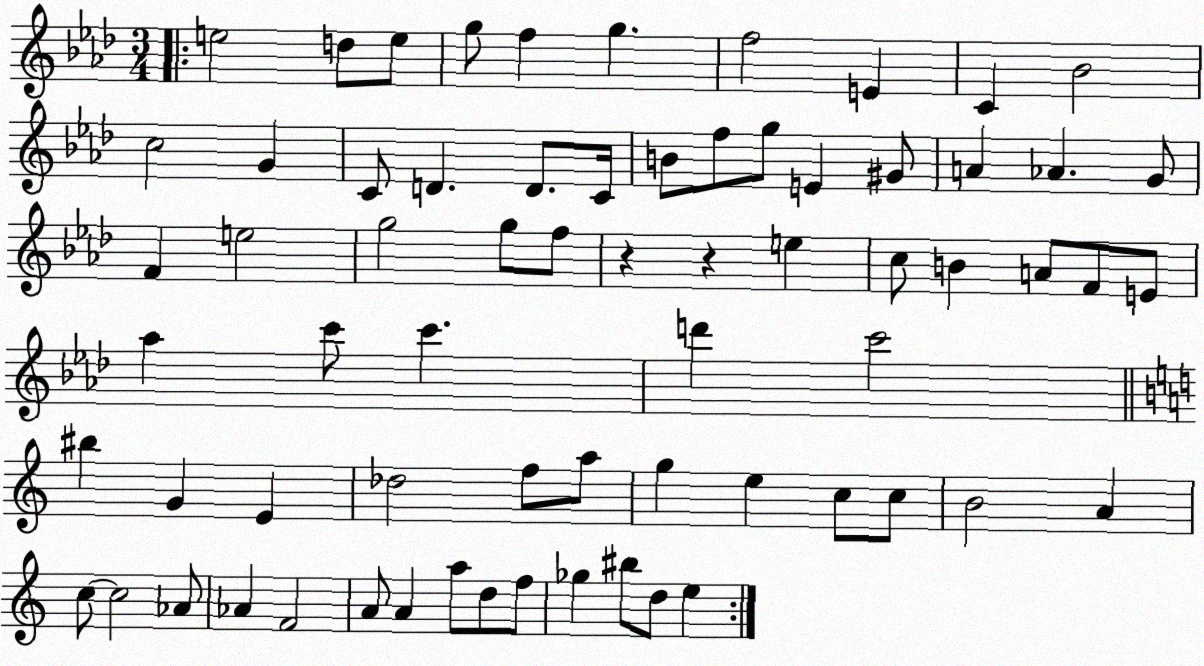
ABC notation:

X:1
T:
M:3/4
L:1/8
K:Ab
|: =e4 =d =e | g f2 g3 | f4 =E2 | C2 B4 |
c4 G2 | C =D3 =D3/2 C/2 | =B f g =E2 ^G | =A2 _A3 G |
F2 =e4 | g4 g f | z2 z2 =e2 | c =B2 =A F =E |
a2 c' c'3 | =d'2 c'4 ||
K:C
^b2 G2 E2 | _d4 f a | g2 e2 c c | B4 A2 |
c- c4 _A | _A2 F4 | A A2 a d f | _g2 ^b d e2 :|